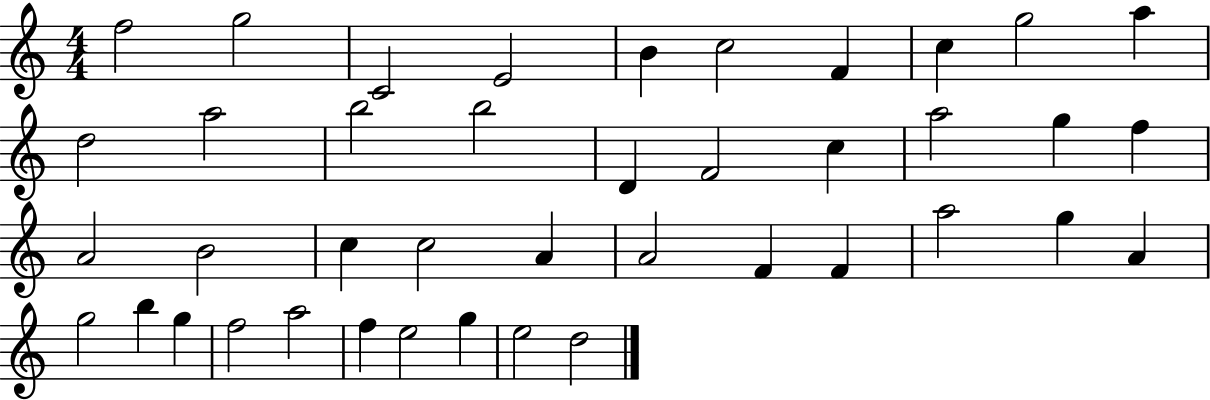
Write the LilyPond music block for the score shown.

{
  \clef treble
  \numericTimeSignature
  \time 4/4
  \key c \major
  f''2 g''2 | c'2 e'2 | b'4 c''2 f'4 | c''4 g''2 a''4 | \break d''2 a''2 | b''2 b''2 | d'4 f'2 c''4 | a''2 g''4 f''4 | \break a'2 b'2 | c''4 c''2 a'4 | a'2 f'4 f'4 | a''2 g''4 a'4 | \break g''2 b''4 g''4 | f''2 a''2 | f''4 e''2 g''4 | e''2 d''2 | \break \bar "|."
}